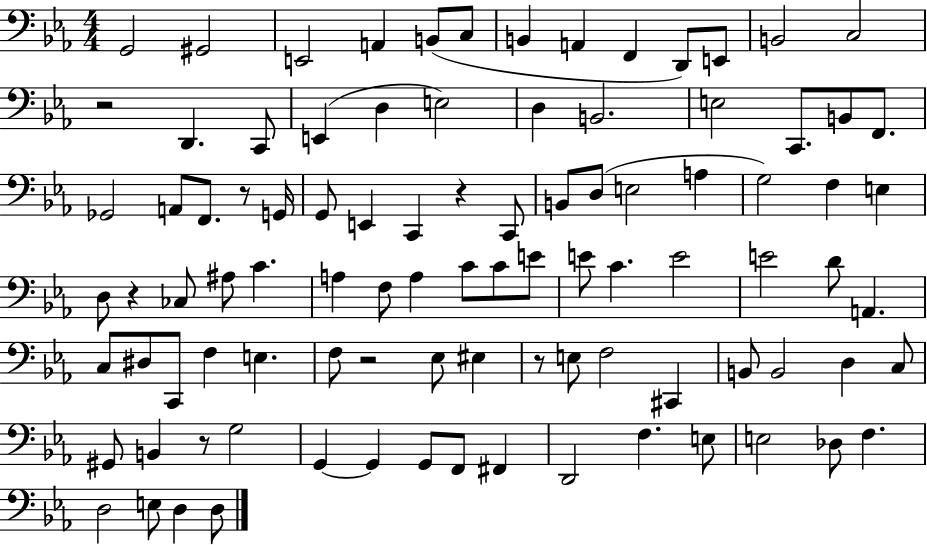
{
  \clef bass
  \numericTimeSignature
  \time 4/4
  \key ees \major
  g,2 gis,2 | e,2 a,4 b,8( c8 | b,4 a,4 f,4 d,8) e,8 | b,2 c2 | \break r2 d,4. c,8 | e,4( d4 e2) | d4 b,2. | e2 c,8. b,8 f,8. | \break ges,2 a,8 f,8. r8 g,16 | g,8 e,4 c,4 r4 c,8 | b,8 d8( e2 a4 | g2) f4 e4 | \break d8 r4 ces8 ais8 c'4. | a4 f8 a4 c'8 c'8 e'8 | e'8 c'4. e'2 | e'2 d'8 a,4. | \break c8 dis8 c,8 f4 e4. | f8 r2 ees8 eis4 | r8 e8 f2 cis,4 | b,8 b,2 d4 c8 | \break gis,8 b,4 r8 g2 | g,4~ g,4 g,8 f,8 fis,4 | d,2 f4. e8 | e2 des8 f4. | \break d2 e8 d4 d8 | \bar "|."
}